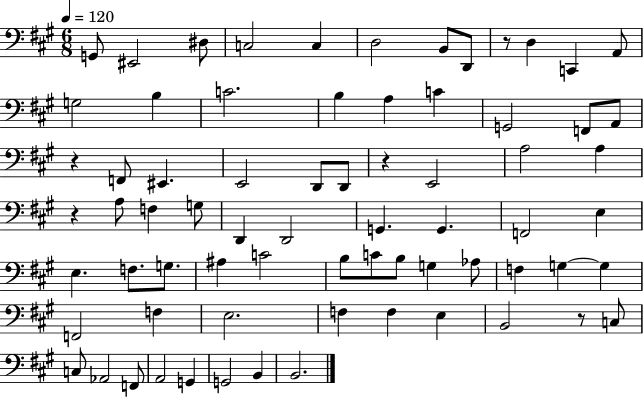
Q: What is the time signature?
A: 6/8